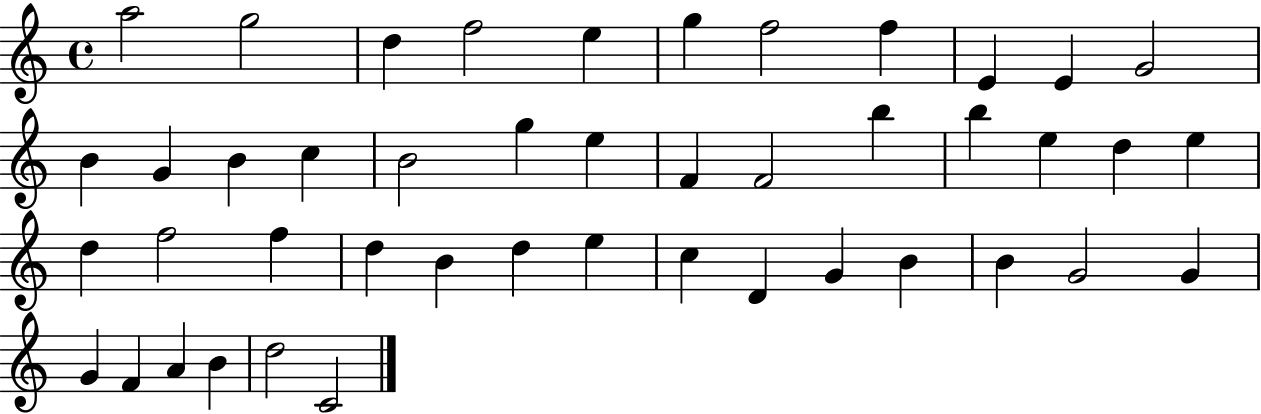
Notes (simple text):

A5/h G5/h D5/q F5/h E5/q G5/q F5/h F5/q E4/q E4/q G4/h B4/q G4/q B4/q C5/q B4/h G5/q E5/q F4/q F4/h B5/q B5/q E5/q D5/q E5/q D5/q F5/h F5/q D5/q B4/q D5/q E5/q C5/q D4/q G4/q B4/q B4/q G4/h G4/q G4/q F4/q A4/q B4/q D5/h C4/h